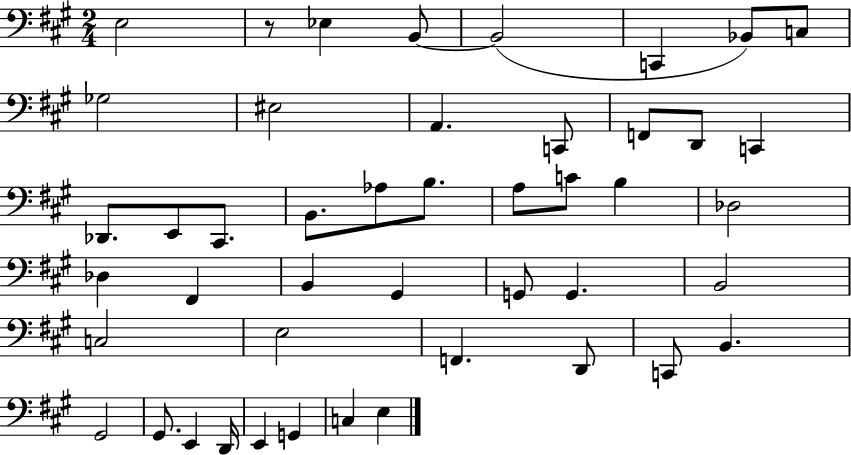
{
  \clef bass
  \numericTimeSignature
  \time 2/4
  \key a \major
  e2 | r8 ees4 b,8~ | b,2( | c,4 bes,8) c8 | \break ges2 | eis2 | a,4. c,8 | f,8 d,8 c,4 | \break des,8. e,8 cis,8. | b,8. aes8 b8. | a8 c'8 b4 | des2 | \break des4 fis,4 | b,4 gis,4 | g,8 g,4. | b,2 | \break c2 | e2 | f,4. d,8 | c,8 b,4. | \break gis,2 | gis,8. e,4 d,16 | e,4 g,4 | c4 e4 | \break \bar "|."
}